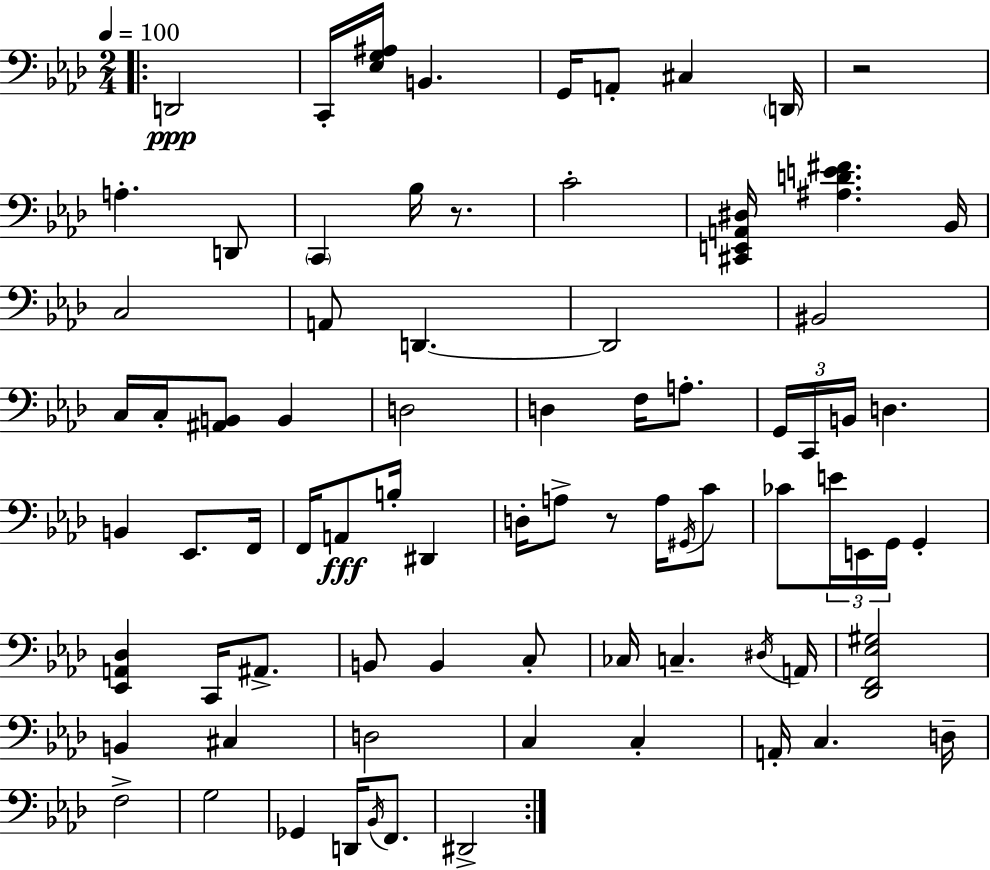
{
  \clef bass
  \numericTimeSignature
  \time 2/4
  \key aes \major
  \tempo 4 = 100
  \repeat volta 2 { \bar ".|:" d,2\ppp | c,16-. <ees g ais>16 b,4. | g,16 a,8-. cis4 \parenthesize d,16 | r2 | \break a4.-. d,8 | \parenthesize c,4 bes16 r8. | c'2-. | <cis, e, a, dis>16 <ais d' e' fis'>4. bes,16 | \break c2 | a,8 d,4.~ | d,2 | bis,2 | \break c16 c16-. <ais, b,>8 b,4 | d2 | d4 f16 a8.-. | \tuplet 3/2 { g,16 c,16 b,16 } d4. | \break b,4 ees,8. f,16 | f,16 a,8\fff b16-. dis,4 | d16-. a8-> r8 a16 \acciaccatura { gis,16 } c'8 | ces'8 \tuplet 3/2 { e'16 e,16 g,16 } g,4-. | \break <ees, a, des>4 c,16 ais,8.-> | b,8 b,4 c8-. | ces16 c4.-- \acciaccatura { dis16 } a,16 | <des, f, ees gis>2 | \break b,4 cis4 | d2 | c4 c4-. | a,16-. c4. d16-- | \break f2-> | g2 | ges,4 d,16 \acciaccatura { bes,16 } f,8. | dis,2-> | \break }
}